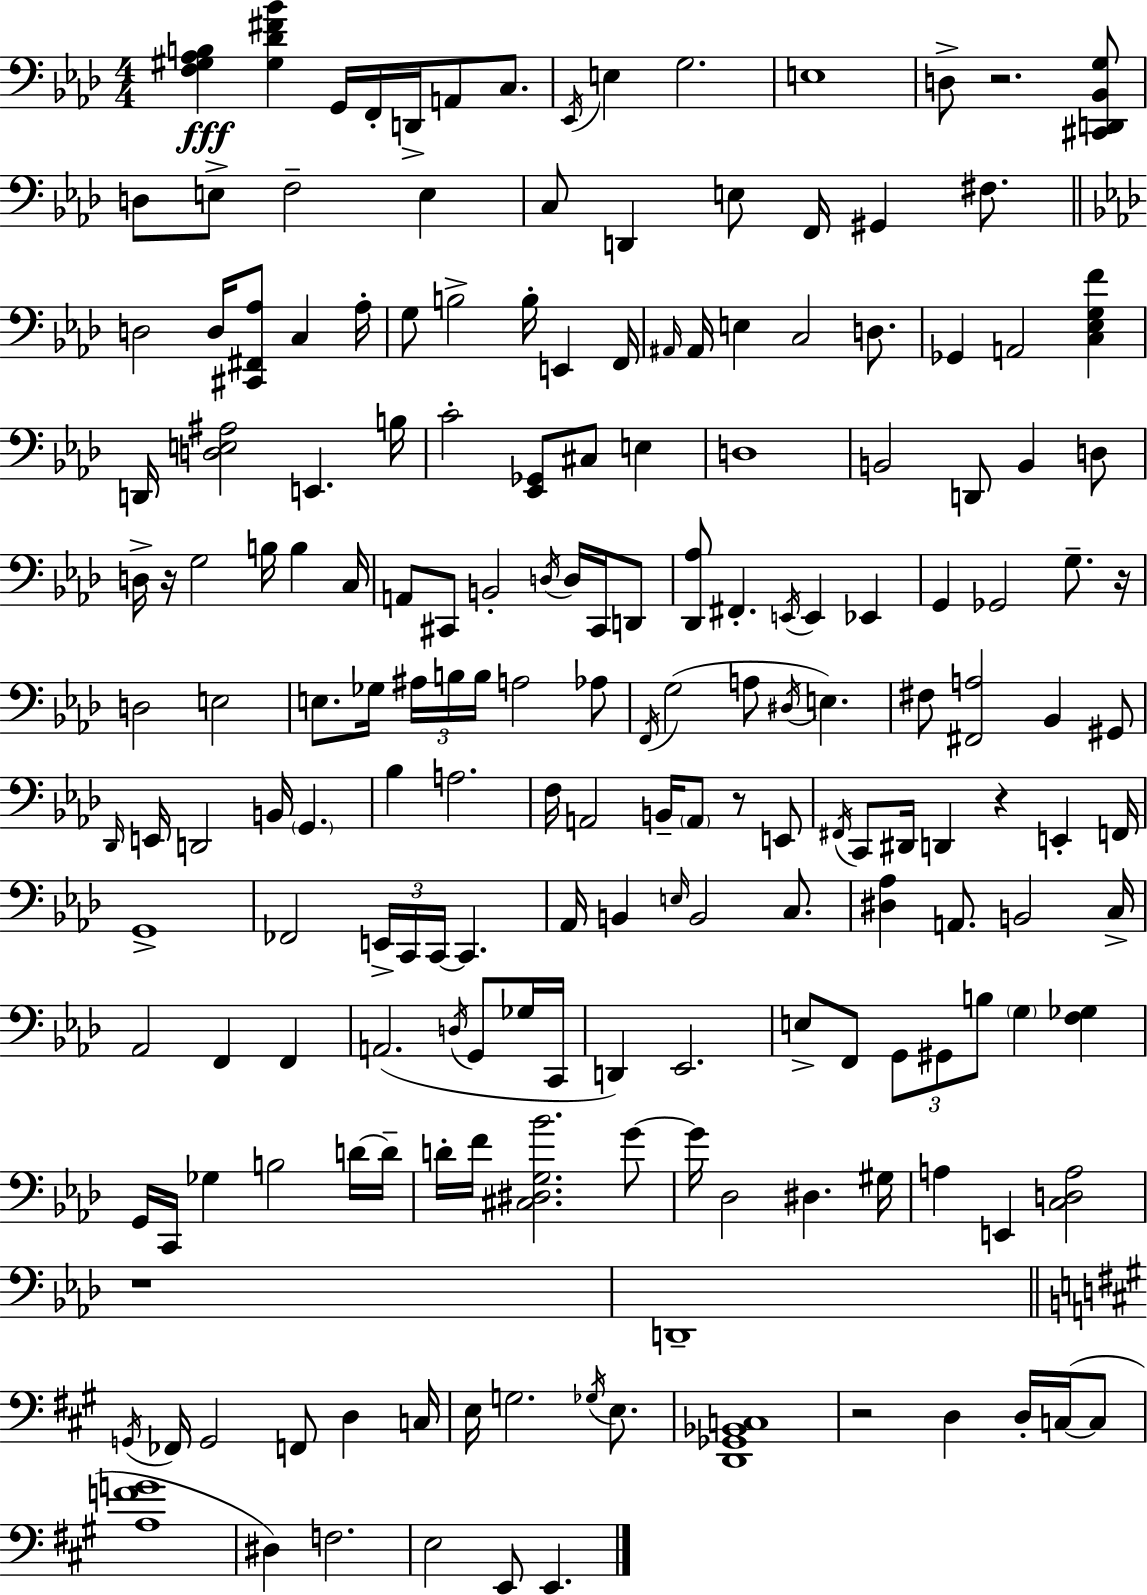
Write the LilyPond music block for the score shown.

{
  \clef bass
  \numericTimeSignature
  \time 4/4
  \key f \minor
  <f gis aes b>4\fff <gis des' fis' bes'>4 g,16 f,16-. d,16-> a,8 c8. | \acciaccatura { ees,16 } e4 g2. | e1 | d8-> r2. <cis, d, bes, g>8 | \break d8 e8-> f2-- e4 | c8 d,4 e8 f,16 gis,4 fis8. | \bar "||" \break \key f \minor d2 d16 <cis, fis, aes>8 c4 aes16-. | g8 b2-> b16-. e,4 f,16 | \grace { ais,16 } ais,16 e4 c2 d8. | ges,4 a,2 <c ees g f'>4 | \break d,16 <d e ais>2 e,4. b16 | c'2-. <ees, ges,>8 cis8 e4 | d1 | b,2 d,8 b,4 d8 | \break d16-> r16 g2 b16 b4 c16 | a,8 cis,8 b,2-. \acciaccatura { d16 } d16 cis,16 d,8 | <des, aes>8 fis,4.-. \acciaccatura { e,16 } e,4 ees,4 | g,4 ges,2 g8.-- r16 | \break d2 e2 | e8. ges16 \tuplet 3/2 { ais16 b16 b16 } a2 aes8 | \acciaccatura { f,16 }( g2 a8 \acciaccatura { dis16 } e4.) | fis8 <fis, a>2 bes,4 gis,8 | \break \grace { des,16 } e,16 d,2 b,16 \parenthesize g,4. | bes4 a2. | f16 a,2 b,16-- \parenthesize a,8 r8 e,8 | \acciaccatura { fis,16 } c,8 dis,16 d,4 r4 e,4-. f,16 | \break g,1-> | fes,2 \tuplet 3/2 { e,16-> c,16 c,16~ } c,4. | aes,16 b,4 \grace { e16 } b,2 c8. | <dis aes>4 a,8. b,2 c16-> | \break aes,2 f,4 f,4 | a,2.( \acciaccatura { d16 } g,8 ges16 c,16 | d,4) ees,2. | e8-> f,8 \tuplet 3/2 { g,8 gis,8 b8 } \parenthesize g4 <f ges>4 | \break g,16 c,16 ges4 b2 d'16~ d'16-- | d'16-. f'16 <cis dis g bes'>2. g'8~ | g'16 des2 dis4. gis16 | a4 e,4 <c d a>2 | \break r1 | d,1-- | \bar "||" \break \key a \major \acciaccatura { g,16 } fes,16 g,2 f,8 d4 c16 | e16 g2. \acciaccatura { ges16 } e8. | <d, ges, bes, c>1 | r2 d4 d16-. c16~( c8 | \break <a f' g'>1 | dis4) f2. | e2 e,8 e,4. | \bar "|."
}